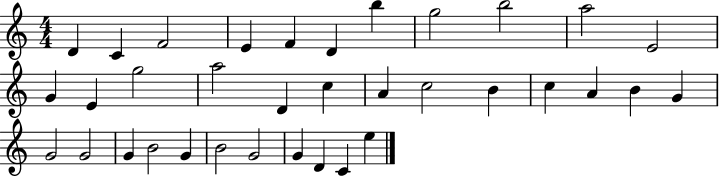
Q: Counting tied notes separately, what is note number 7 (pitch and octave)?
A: B5